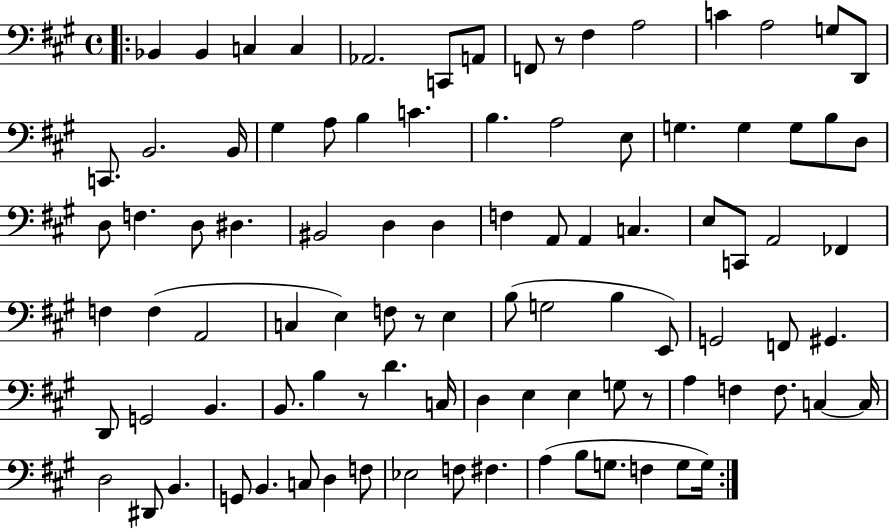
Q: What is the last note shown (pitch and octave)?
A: G3